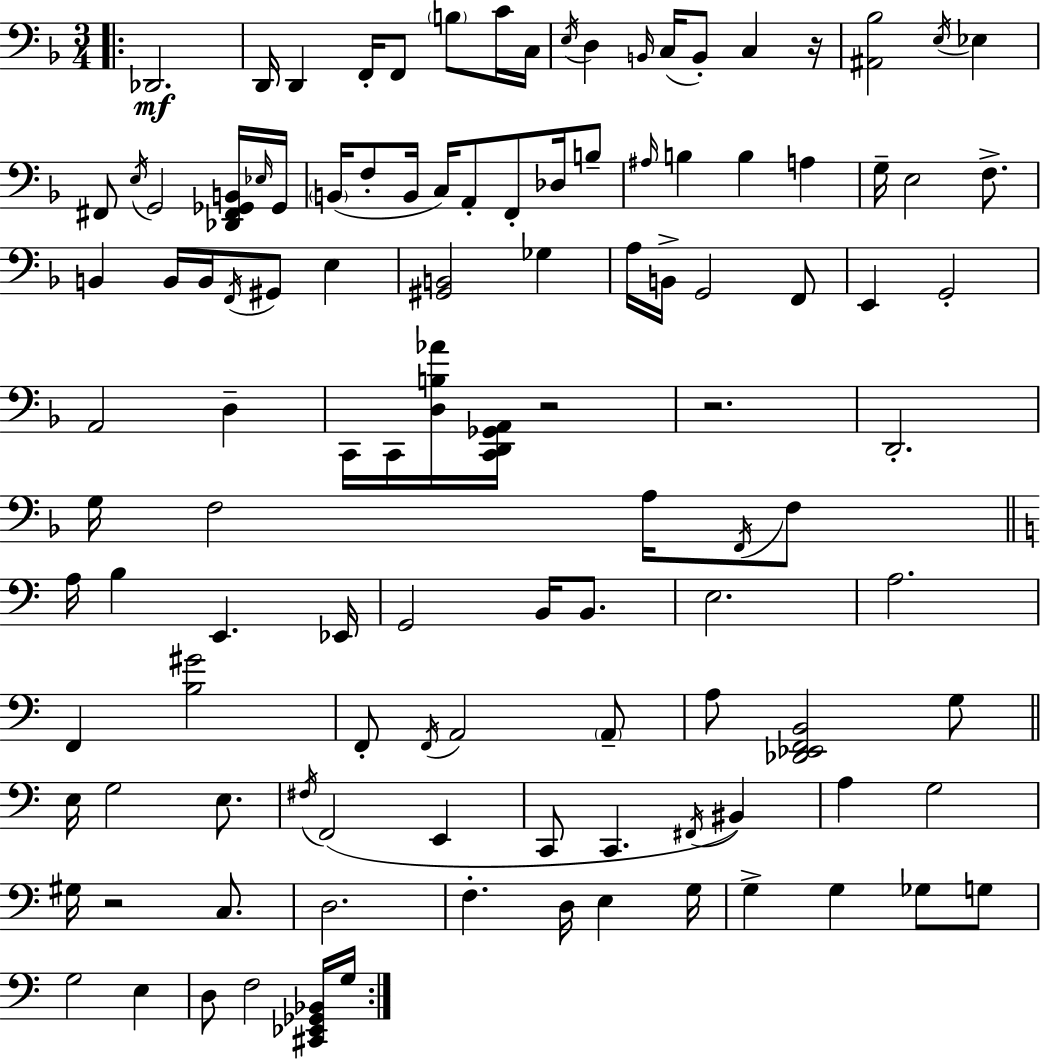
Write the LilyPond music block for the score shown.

{
  \clef bass
  \numericTimeSignature
  \time 3/4
  \key d \minor
  \repeat volta 2 { \bar ".|:" des,2.\mf | d,16 d,4 f,16-. f,8 \parenthesize b8 c'16 c16 | \acciaccatura { e16 } d4 \grace { b,16 }( c16 b,8-.) c4 r16 | <ais, bes>2 \acciaccatura { e16 } ees4 | \break fis,8 \acciaccatura { e16 } g,2 <des, fis, ges, b,>16 \grace { ees16 } ges,16 | \parenthesize b,16( f8-. b,16 c16) a,8-. f,8-. des16 b8-- | \grace { ais16 } b4 b4 a4 | g16-- e2 f8.-> | \break b,4 b,16 b,16 \acciaccatura { f,16 } gis,8 e4 | <gis, b,>2 ges4 | a16 b,16-> g,2 f,8 | e,4 g,2-. | \break a,2 d4-- | c,16 c,16 <d b aes'>16 <c, d, ges, a,>16 r2 | r2. | d,2.-. | \break g16 f2 a16 \acciaccatura { f,16 } f8 | \bar "||" \break \key c \major a16 b4 e,4. ees,16 | g,2 b,16 b,8. | e2. | a2. | \break f,4 <b gis'>2 | f,8-. \acciaccatura { f,16 } a,2 \parenthesize a,8-- | a8 <des, ees, f, b,>2 g8 | \bar "||" \break \key c \major e16 g2 e8. | \acciaccatura { fis16 } f,2( e,4 | c,8 c,4. \acciaccatura { fis,16 }) bis,4 | a4 g2 | \break gis16 r2 c8. | d2. | f4.-. d16 e4 g16 | g4-> g4 ges8 g8 | \break g2 e4 | d8 f2 <cis, ees, ges, bes,>16 g16 | }
}